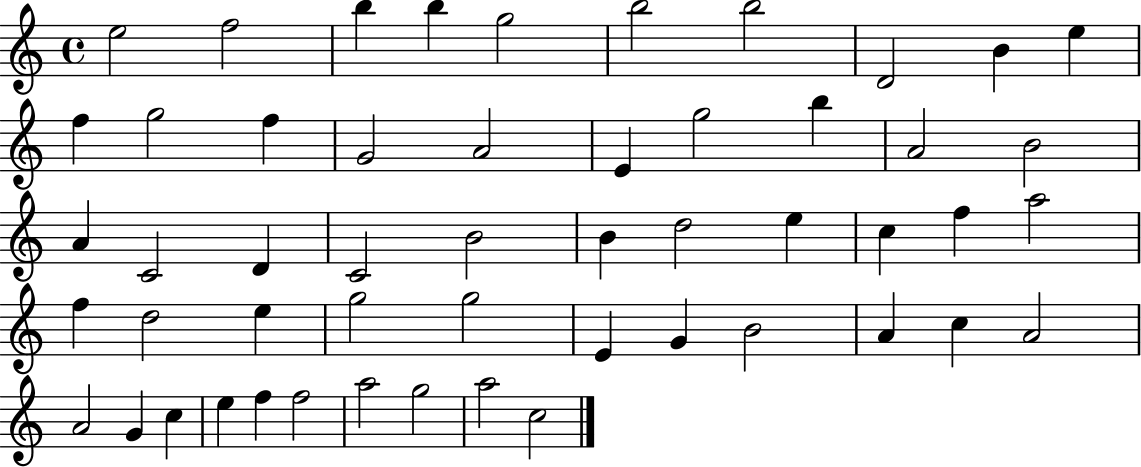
{
  \clef treble
  \time 4/4
  \defaultTimeSignature
  \key c \major
  e''2 f''2 | b''4 b''4 g''2 | b''2 b''2 | d'2 b'4 e''4 | \break f''4 g''2 f''4 | g'2 a'2 | e'4 g''2 b''4 | a'2 b'2 | \break a'4 c'2 d'4 | c'2 b'2 | b'4 d''2 e''4 | c''4 f''4 a''2 | \break f''4 d''2 e''4 | g''2 g''2 | e'4 g'4 b'2 | a'4 c''4 a'2 | \break a'2 g'4 c''4 | e''4 f''4 f''2 | a''2 g''2 | a''2 c''2 | \break \bar "|."
}